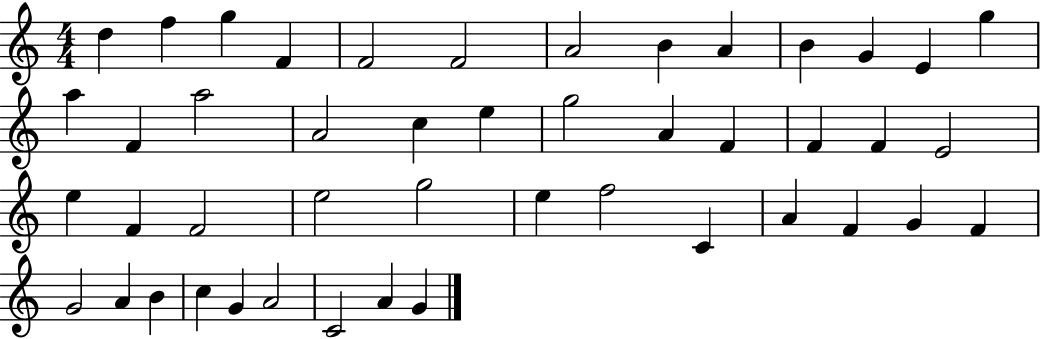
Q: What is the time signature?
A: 4/4